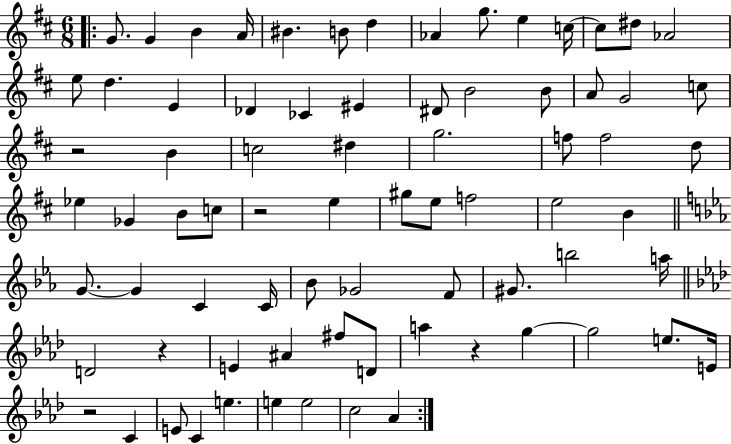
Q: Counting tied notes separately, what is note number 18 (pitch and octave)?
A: Db4